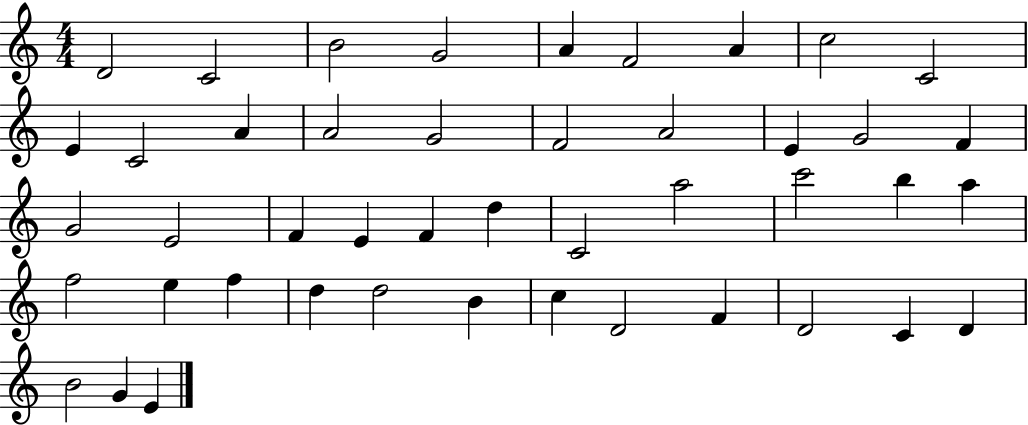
D4/h C4/h B4/h G4/h A4/q F4/h A4/q C5/h C4/h E4/q C4/h A4/q A4/h G4/h F4/h A4/h E4/q G4/h F4/q G4/h E4/h F4/q E4/q F4/q D5/q C4/h A5/h C6/h B5/q A5/q F5/h E5/q F5/q D5/q D5/h B4/q C5/q D4/h F4/q D4/h C4/q D4/q B4/h G4/q E4/q